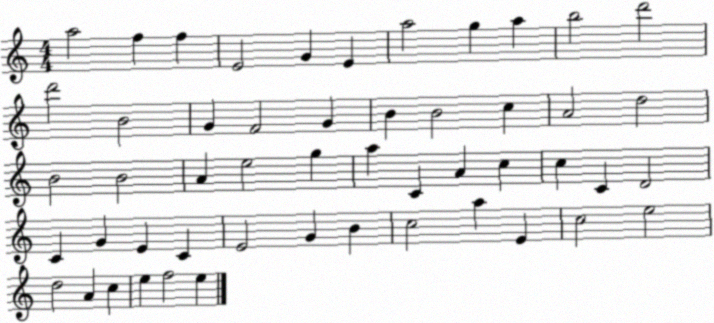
X:1
T:
M:4/4
L:1/8
K:C
a4 f2 f2 | E4 G2 E2 | a4 g2 a2 | b4 d'4 |
d'4 B4 | G2 F4 G2 | B2 B4 c2 | A4 d4 |
B4 B4 | A2 e4 g2 | a2 C2 A2 c2 | c2 C2 D4 |
C2 G2 E2 C2 | E4 G2 B2 | c4 a2 E2 | c4 e4 |
d4 A2 c2 | e2 f4 e2 |]